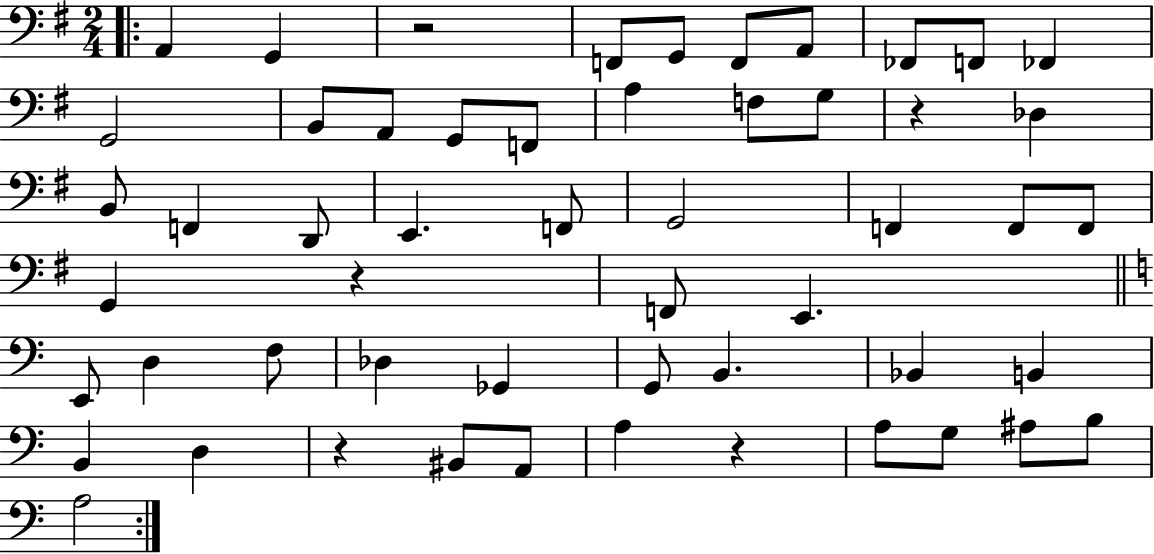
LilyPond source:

{
  \clef bass
  \numericTimeSignature
  \time 2/4
  \key g \major
  \repeat volta 2 { \bar ".|:" a,4 g,4 | r2 | f,8 g,8 f,8 a,8 | fes,8 f,8 fes,4 | \break g,2 | b,8 a,8 g,8 f,8 | a4 f8 g8 | r4 des4 | \break b,8 f,4 d,8 | e,4. f,8 | g,2 | f,4 f,8 f,8 | \break g,4 r4 | f,8 e,4. | \bar "||" \break \key c \major e,8 d4 f8 | des4 ges,4 | g,8 b,4. | bes,4 b,4 | \break b,4 d4 | r4 bis,8 a,8 | a4 r4 | a8 g8 ais8 b8 | \break a2 | }
}